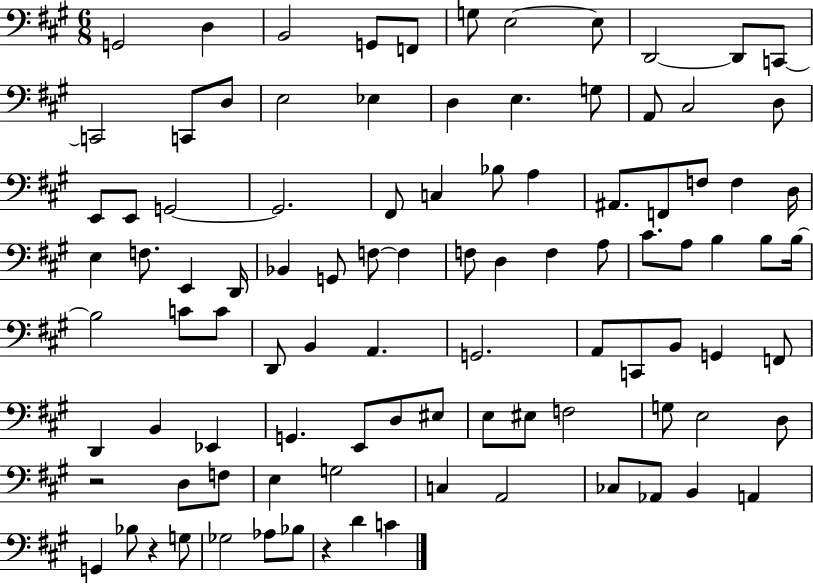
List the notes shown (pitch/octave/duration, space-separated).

G2/h D3/q B2/h G2/e F2/e G3/e E3/h E3/e D2/h D2/e C2/e C2/h C2/e D3/e E3/h Eb3/q D3/q E3/q. G3/e A2/e C#3/h D3/e E2/e E2/e G2/h G2/h. F#2/e C3/q Bb3/e A3/q A#2/e. F2/e F3/e F3/q D3/s E3/q F3/e. E2/q D2/s Bb2/q G2/e F3/e F3/q F3/e D3/q F3/q A3/e C#4/e. A3/e B3/q B3/e B3/s B3/h C4/e C4/e D2/e B2/q A2/q. G2/h. A2/e C2/e B2/e G2/q F2/e D2/q B2/q Eb2/q G2/q. E2/e D3/e E#3/e E3/e E#3/e F3/h G3/e E3/h D3/e R/h D3/e F3/e E3/q G3/h C3/q A2/h Cb3/e Ab2/e B2/q A2/q G2/q Bb3/e R/q G3/e Gb3/h Ab3/e Bb3/e R/q D4/q C4/q